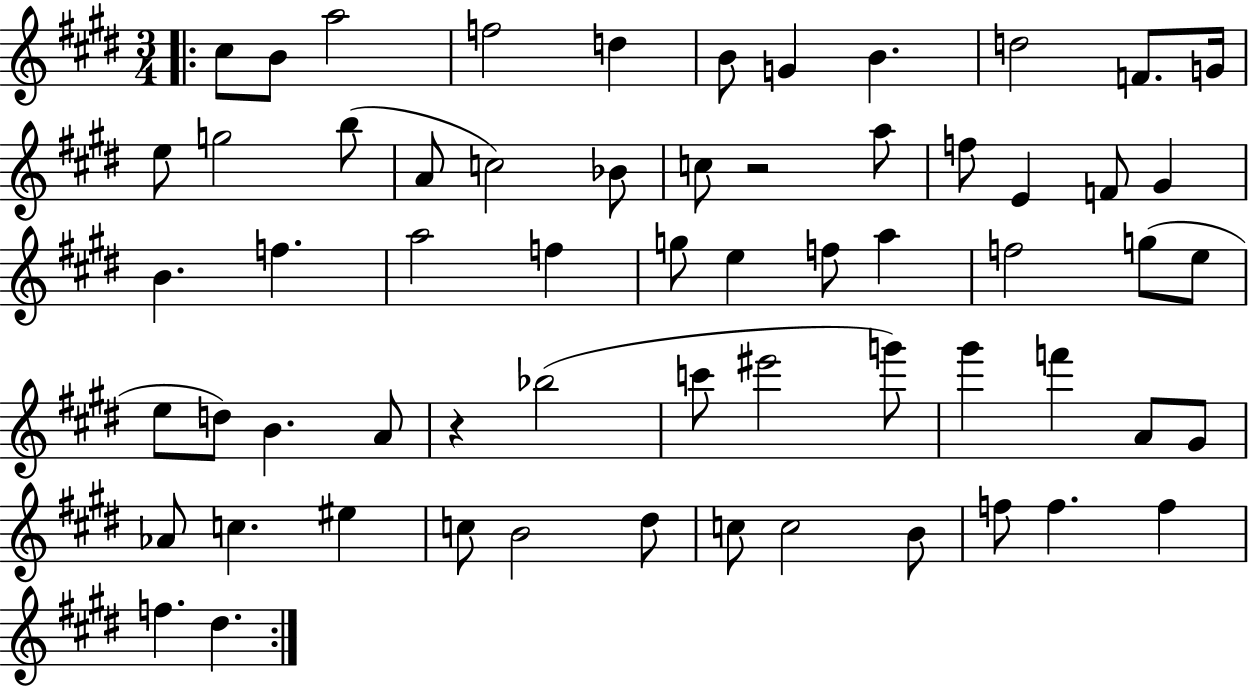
X:1
T:
M:3/4
L:1/8
K:E
|: c B a4 | =f4 =d2 | B =G2 B3 | =d4 =F3/2 =G/2 |
e =g4 (b | A =c4) _B | =c z4 a | =f E2 =F G2 |
B3 =f3 | a4 =f2 | =g e2 =f a2 | =f4 (=g e |
e =d) B3 A | z2 (_b4 | =c' ^e'4 =g') | g'2 =f'2 A G |
_A =c3 ^e2 | =c B4 d | =c =c4 B | =f =f3 =f2 |
=f3 d3 :|